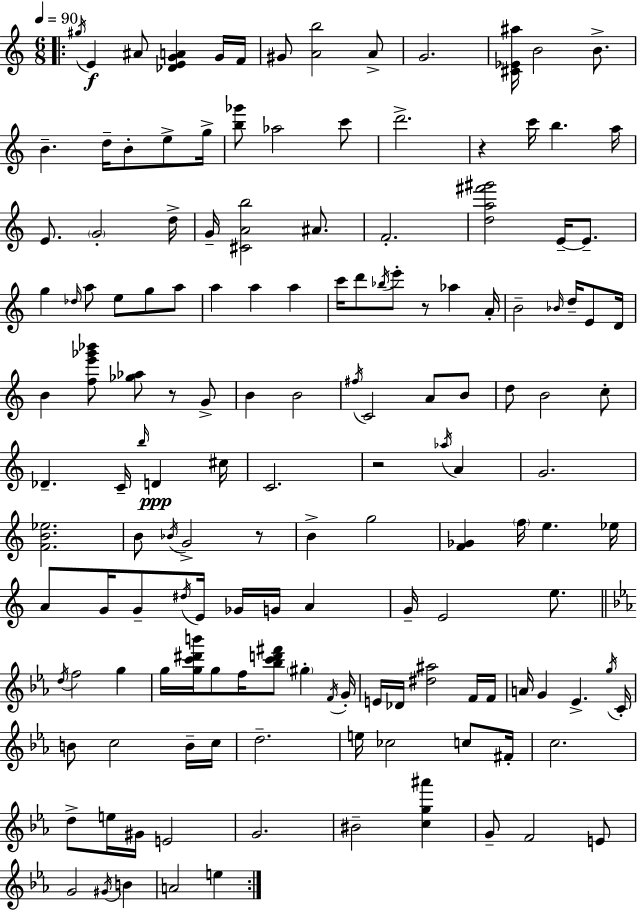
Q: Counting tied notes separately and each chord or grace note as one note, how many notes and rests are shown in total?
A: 149